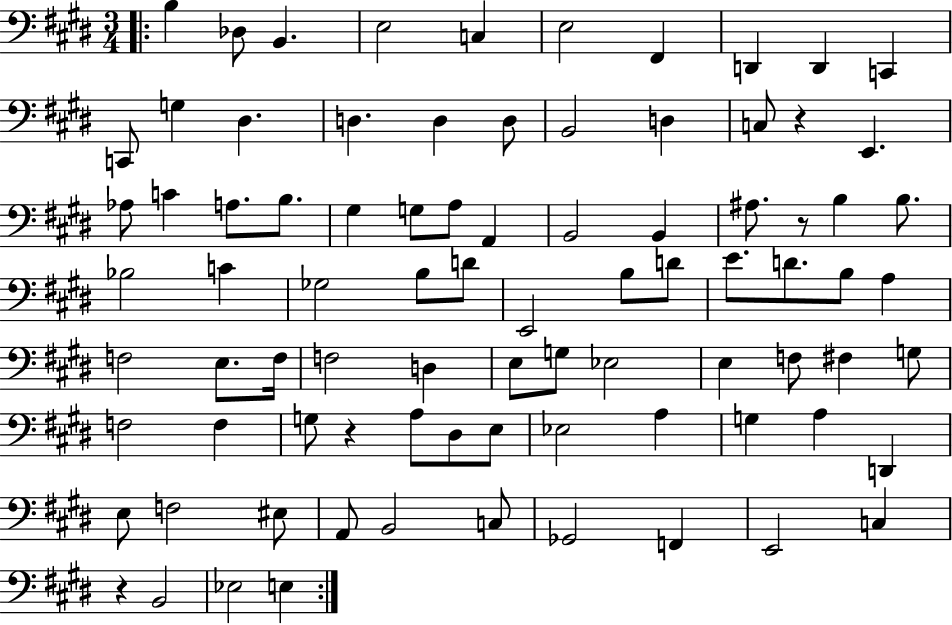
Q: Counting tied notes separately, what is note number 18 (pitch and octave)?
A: D3